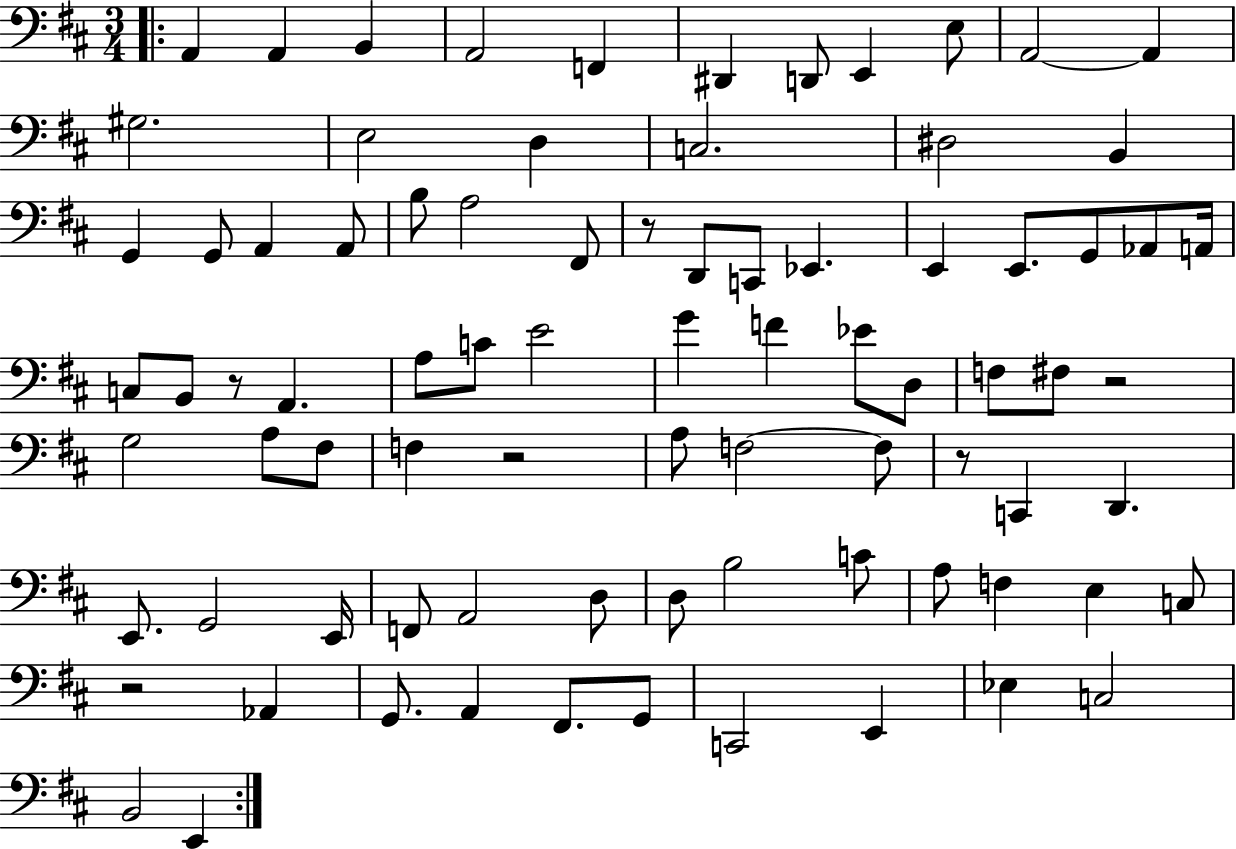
{
  \clef bass
  \numericTimeSignature
  \time 3/4
  \key d \major
  \repeat volta 2 { \bar ".|:" a,4 a,4 b,4 | a,2 f,4 | dis,4 d,8 e,4 e8 | a,2~ a,4 | \break gis2. | e2 d4 | c2. | dis2 b,4 | \break g,4 g,8 a,4 a,8 | b8 a2 fis,8 | r8 d,8 c,8 ees,4. | e,4 e,8. g,8 aes,8 a,16 | \break c8 b,8 r8 a,4. | a8 c'8 e'2 | g'4 f'4 ees'8 d8 | f8 fis8 r2 | \break g2 a8 fis8 | f4 r2 | a8 f2~ f8 | r8 c,4 d,4. | \break e,8. g,2 e,16 | f,8 a,2 d8 | d8 b2 c'8 | a8 f4 e4 c8 | \break r2 aes,4 | g,8. a,4 fis,8. g,8 | c,2 e,4 | ees4 c2 | \break b,2 e,4 | }
}